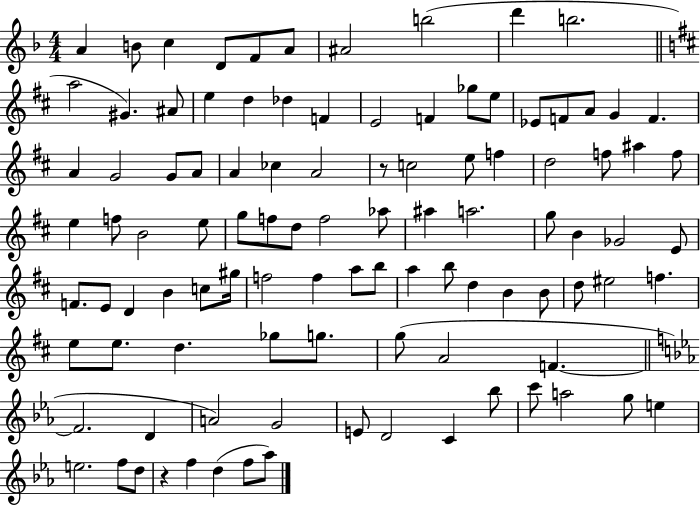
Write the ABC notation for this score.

X:1
T:
M:4/4
L:1/8
K:F
A2 =B c2 D F A | ^A4 (=b4 | d'2 =b6 ||
K:D
a4 ^G3) ^A | e2 d2 _d2 =F2 | E4 =F2 _g e | _E =F A G2 =F3 |
A2 G4 G A | A2 _c2 A4 | z =c4 e =f2 | d4 =f ^a2 =f |
e2 =f B4 e | g =f d =f4 _a | ^a2 =a6 | g B2 _G4 E |
=F3/2 E D2 B2 =c ^g/2 | =f4 =f2 a b | a2 b d2 B2 B | d ^e4 =f3 |
e e3/2 d3 _g =g3/2 | (g A4 =F3- ||
K:Eb
F6 D2 | =A4) G4 | =E D4 C2 b | c' =a4 g =e2 |
=e6 f d | z2 f2 (d2 f a) |]